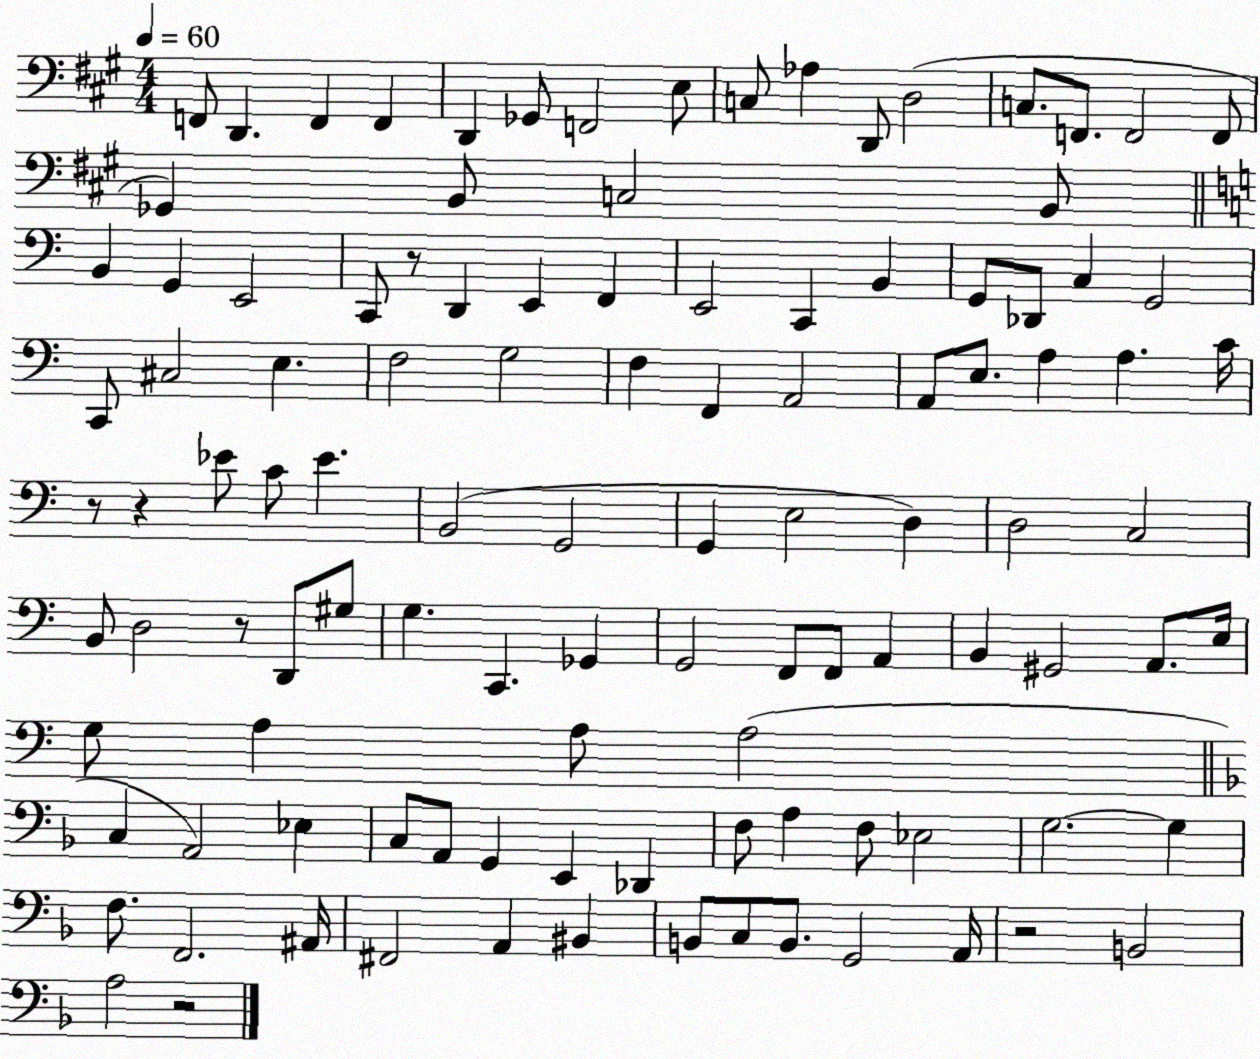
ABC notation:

X:1
T:
M:4/4
L:1/8
Q:1/4=60
K:A clef=bass
=F,, D,,3 =F,,2 =F,,2 | D,,2 _G,, =F,,4 E, | =C, _A,2 D,, (D,4 | =C,3/2 =F,,3/2 =F,,4 =F,, |
_G,,2) B,, =C,4 B,, ||
K:C clef=bass
B,,2 G,,2 E,,4 | C,, z D,,2 E,,2 F,,2 | E,,4 C,,2 B,,2 | G,, _D,, C,2 G,,4 |
C,, ^C,4 E,3 | F,4 G,4 | F,2 F,,2 A,,4 | A,, E,3/2 A,2 A,3 C/2 |
z z2 _E C _E3 | (B,,4 G,,4 | G,,2 E,4 D,2) | D,4 C,4 |
B,, D,4 z D,, ^G, | G,3 C,,3 _G,,2 | G,,4 F,, F,, A,,2 | B,,2 ^G,,4 A,,3/2 E,/2 |
G, A,2 A, (A,4 ||
K:F clef=bass
C,2 A,,4) _E,2 | C, A,, G,,2 E,,2 _D,,2 | F, A,2 F, _E,4 | G,6- G,2 |
F,3/2 F,,6 ^A,,/2 | ^F,,4 A,,2 ^B,,2 | =B,, C, =B,,3/2 G,,4 A,,/2 | z4 =B,,4 |
A,4 z4 |]